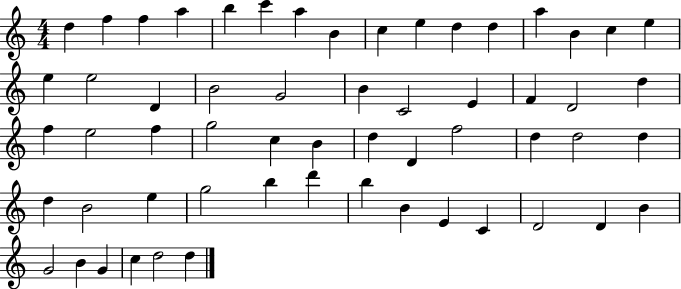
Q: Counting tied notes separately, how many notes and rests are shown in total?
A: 58